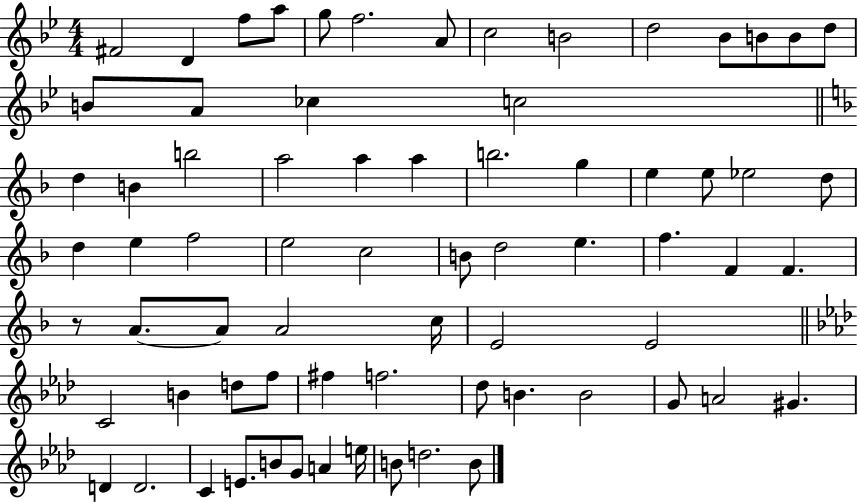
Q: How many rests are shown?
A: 1